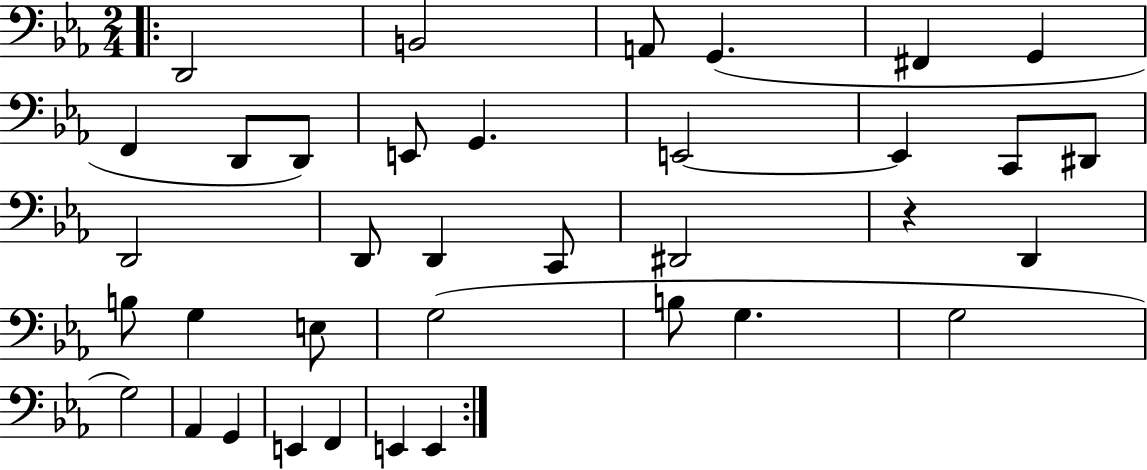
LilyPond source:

{
  \clef bass
  \numericTimeSignature
  \time 2/4
  \key ees \major
  \repeat volta 2 { \bar ".|:" d,2 | b,2 | a,8 g,4.( | fis,4 g,4 | \break f,4 d,8 d,8) | e,8 g,4. | e,2~ | e,4 c,8 dis,8 | \break d,2 | d,8 d,4 c,8 | dis,2 | r4 d,4 | \break b8 g4 e8 | g2( | b8 g4. | g2 | \break g2) | aes,4 g,4 | e,4 f,4 | e,4 e,4 | \break }
}